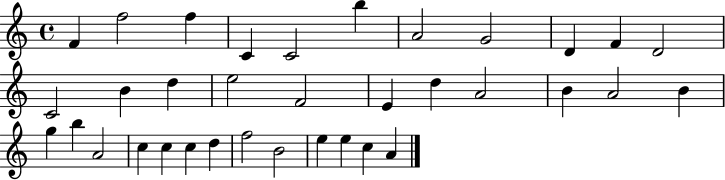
{
  \clef treble
  \time 4/4
  \defaultTimeSignature
  \key c \major
  f'4 f''2 f''4 | c'4 c'2 b''4 | a'2 g'2 | d'4 f'4 d'2 | \break c'2 b'4 d''4 | e''2 f'2 | e'4 d''4 a'2 | b'4 a'2 b'4 | \break g''4 b''4 a'2 | c''4 c''4 c''4 d''4 | f''2 b'2 | e''4 e''4 c''4 a'4 | \break \bar "|."
}